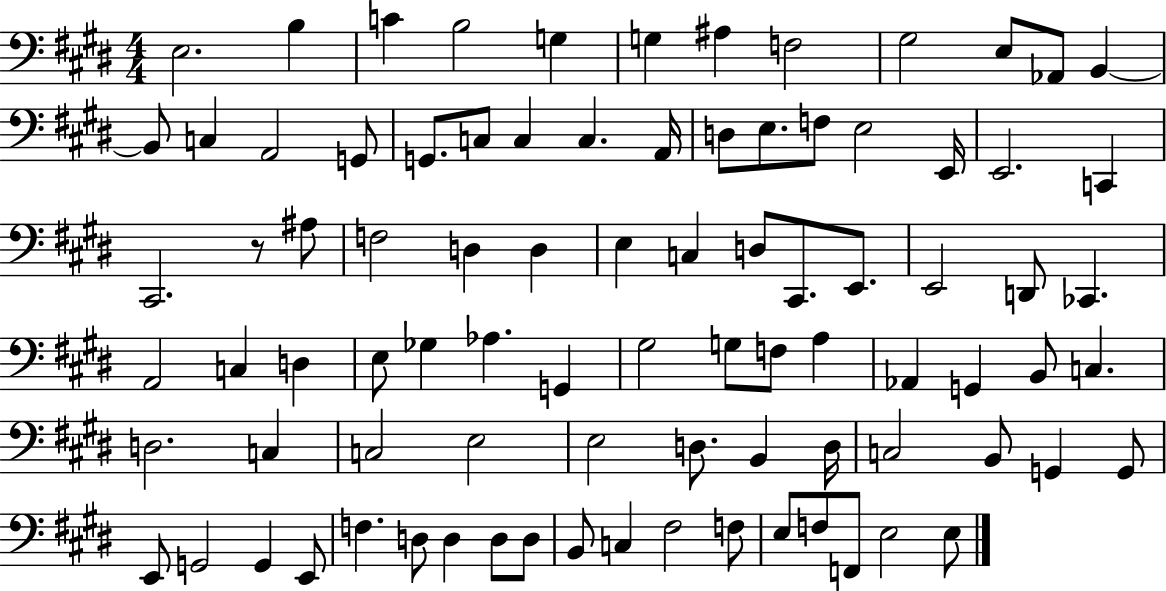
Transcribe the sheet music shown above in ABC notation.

X:1
T:
M:4/4
L:1/8
K:E clef=bass
E,6 B,2 | =C2 B,4 =G,2 | =G,2 ^A,2 =F,4 | G,4 E, _A,, B,,2- |
B,, =C,2 A,,4 =G,, | =G,,3/2 =C, =C,2 =C,3 A,,/2 | =D, E,3/2 =F, E,4 E,,/2 | E,,6 =C,,2 |
C,,6 z ^A, | =F,4 =D,2 =D,2 | E,2 =C,2 =D, ^C,,3/2 E,,3/2 | E,,4 =D,, _C,,3 |
A,,4 =C,2 =D,2 | E, _G,2 _A,3 =G,,2 | G,4 =G, =F, A,2 | _A,,2 =G,,2 B,, =C,3 |
=D,6 =C,2 | =C,4 E,4 | E,4 =D,3/2 B,,2 =D,/2 | =C,4 B,, =G,,2 =G,, |
E,, =G,,4 =G,,2 E,, | =F,3 =D, =D,2 =D, =D, | B,, =C,2 F,4 =F, | E, =F, =F,, E,4 E, |]